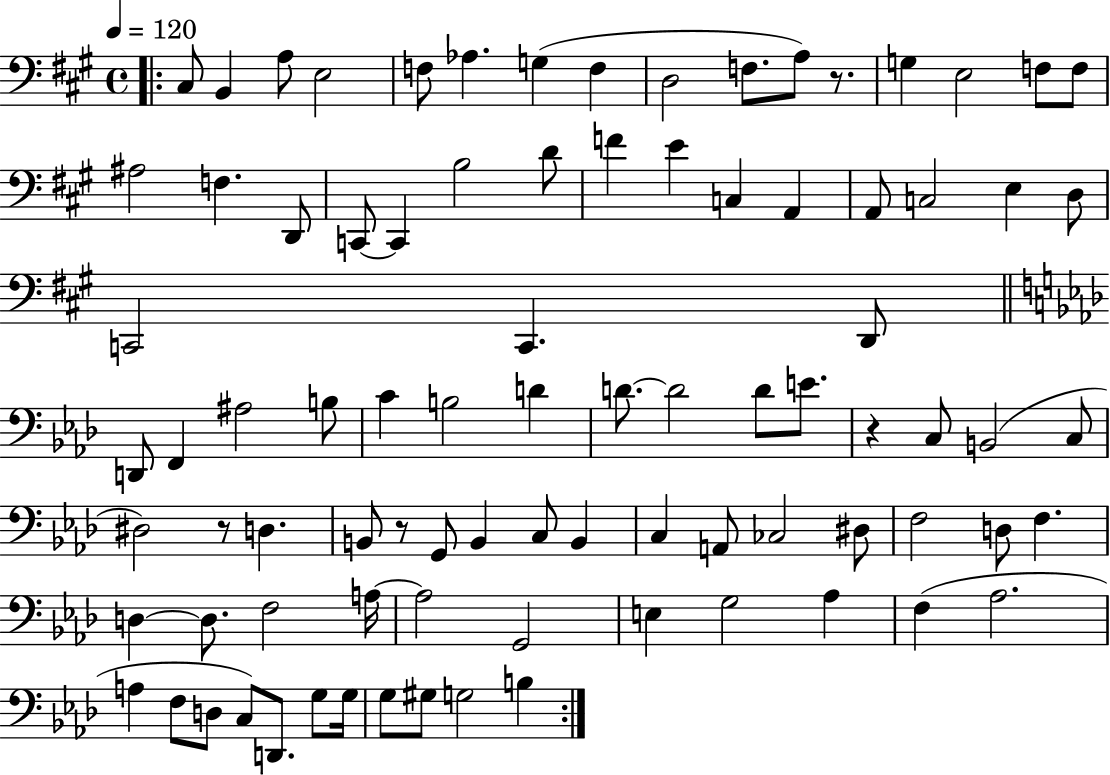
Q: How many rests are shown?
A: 4